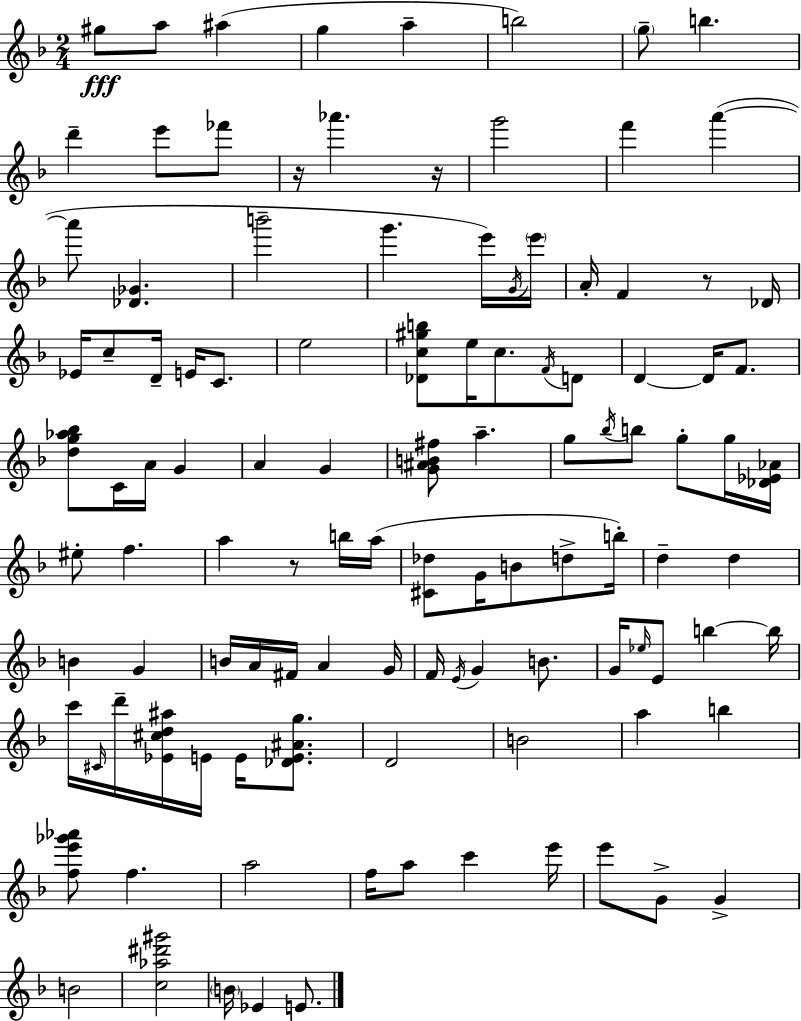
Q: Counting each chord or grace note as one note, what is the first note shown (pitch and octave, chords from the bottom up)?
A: G#5